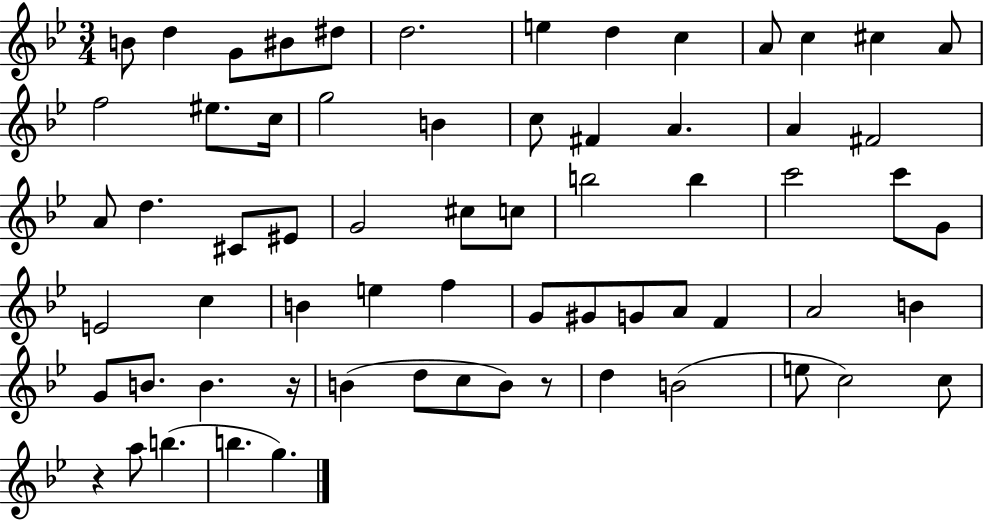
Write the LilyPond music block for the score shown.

{
  \clef treble
  \numericTimeSignature
  \time 3/4
  \key bes \major
  b'8 d''4 g'8 bis'8 dis''8 | d''2. | e''4 d''4 c''4 | a'8 c''4 cis''4 a'8 | \break f''2 eis''8. c''16 | g''2 b'4 | c''8 fis'4 a'4. | a'4 fis'2 | \break a'8 d''4. cis'8 eis'8 | g'2 cis''8 c''8 | b''2 b''4 | c'''2 c'''8 g'8 | \break e'2 c''4 | b'4 e''4 f''4 | g'8 gis'8 g'8 a'8 f'4 | a'2 b'4 | \break g'8 b'8. b'4. r16 | b'4( d''8 c''8 b'8) r8 | d''4 b'2( | e''8 c''2) c''8 | \break r4 a''8 b''4.( | b''4. g''4.) | \bar "|."
}